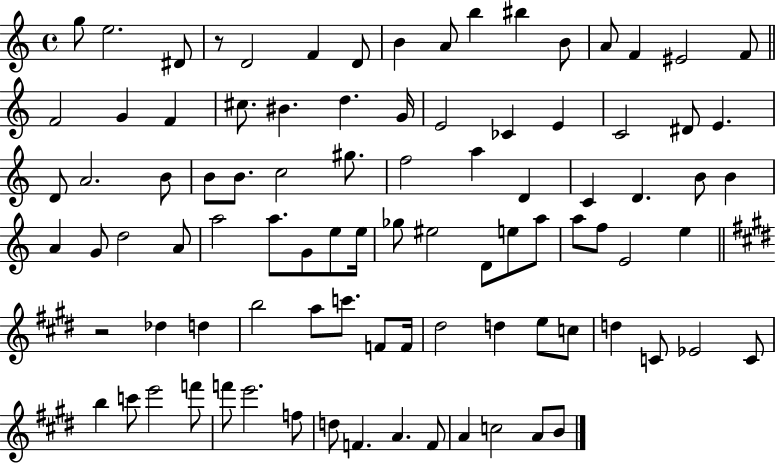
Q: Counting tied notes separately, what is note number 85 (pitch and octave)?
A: A4